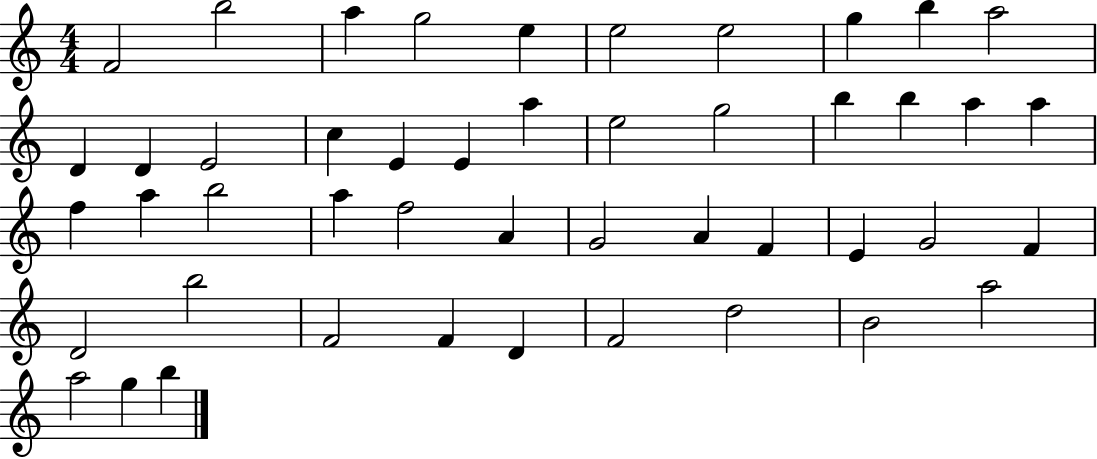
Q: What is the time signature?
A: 4/4